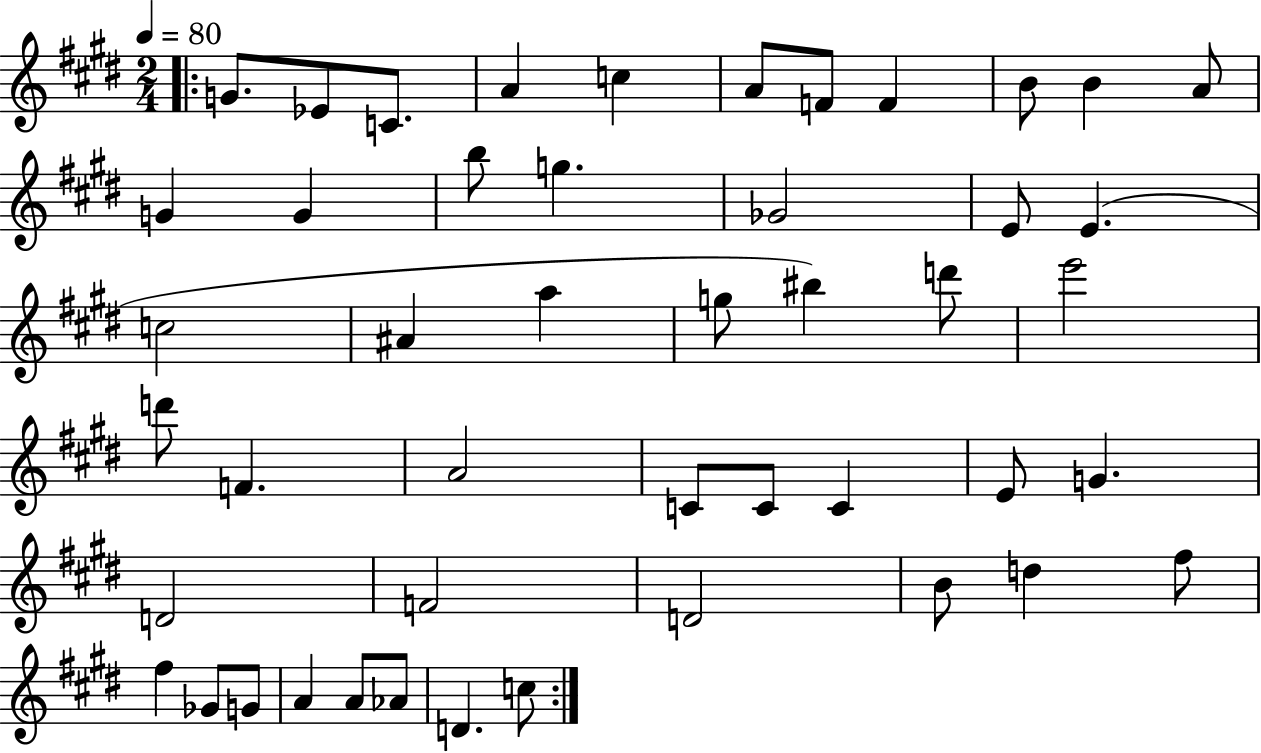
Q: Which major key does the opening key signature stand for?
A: E major